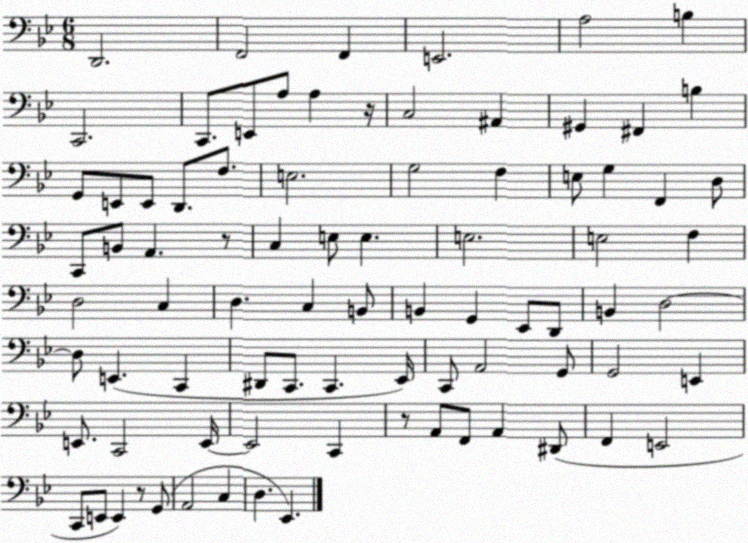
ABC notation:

X:1
T:
M:6/8
L:1/8
K:Bb clef=bass
D,,6 | F,,4 F,,2 | =E,,6 | A,4 =B,2 |
C,,6 | C,,3/2 =E,, A, A,2 z/2 | C,4 ^A,,2 | ^G,,2 ^F,,2 =B,2 |
G,, =E,, =E,, D,,3/2 F,3/2 | =E,6 | G,4 F,2 | =E, G,2 F,,2 D, |
C,, =B,, A,,3 z | C,2 =E, =E,3 | =E,6 | =E,4 F,2 |
D,4 C,2 | D,3 C,2 =B,, | =B,,2 G,,2 E,, D,, | =B,,2 D,4- |
D, (=E,,3 C,,2 | ^D,, C,,3/2 C,,3 E,,/2) | C,, A,,4 G,, | G,,4 =E,,2 |
=E,,3/2 C,,4 =E,,/2- | =E,,4 C,,2 | z A,, F,, A,,2 (^D,, | F,,2 =E,,4 |
C,, =E,, =E,,2) z (G,, | A,,4 C,2 | D,3 E,,3) |]